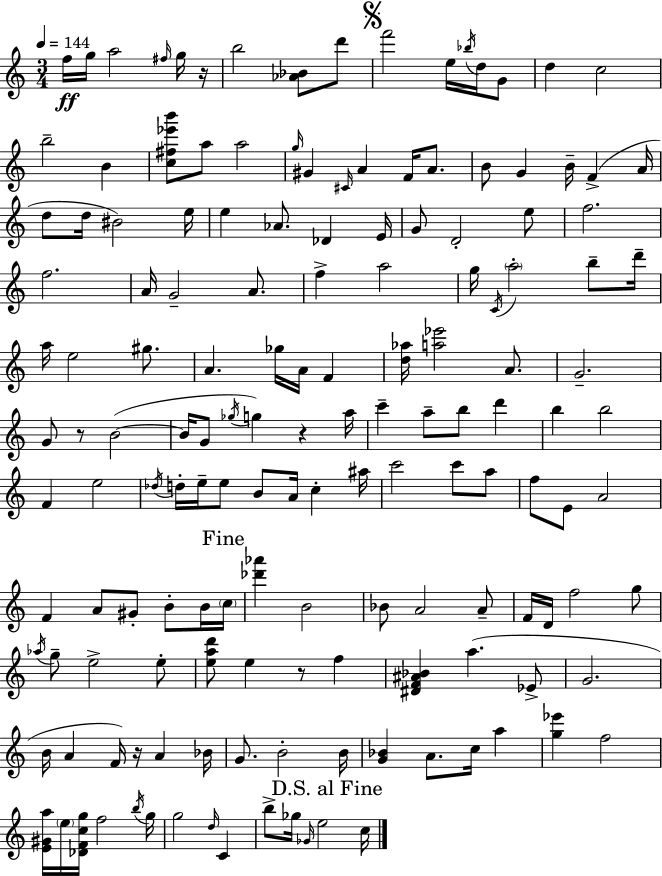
F5/s G5/s A5/h {F#5/s} G5/s R/s B5/h [Ab4,Bb4]/e D6/e F6/h E5/s {Bb5/s} D5/s G4/e D5/q C5/h B5/h B4/q [C5,F#5,Eb6,B6]/e A5/e A5/h {G5/s} G#4/q {C#4/s} A4/q F4/s A4/e. B4/e G4/q B4/s F4/q A4/s D5/e D5/s B#4/h E5/s E5/q Ab4/e. Db4/q E4/s G4/e D4/h E5/e F5/h. F5/h. A4/s G4/h A4/e. F5/q A5/h G5/s {C4/s} A5/h B5/e D6/s A5/s E5/h G#5/e. A4/q. Gb5/s A4/s F4/q [D5,Ab5]/s [A5,Eb6]/h A4/e. G4/h. G4/e R/e B4/h B4/s G4/e {Gb5/s} G5/q R/q A5/s C6/q A5/e B5/e D6/q B5/q B5/h F4/q E5/h {Db5/s} D5/s E5/s E5/e B4/e A4/s C5/q A#5/s C6/h C6/e A5/e F5/e E4/e A4/h F4/q A4/e G#4/e B4/e B4/s C5/s [Db6,Ab6]/q B4/h Bb4/e A4/h A4/e F4/s D4/s F5/h G5/e {Ab5/s} G5/e E5/h E5/e [E5,A5,D6]/e E5/q R/e F5/q [D#4,F4,A#4,Bb4]/q A5/q. Eb4/e G4/h. B4/s A4/q F4/s R/s A4/q Bb4/s G4/e. B4/h B4/s [G4,Bb4]/q A4/e. C5/s A5/q [G5,Eb6]/q F5/h [E4,G#4,A5]/s E5/s [Db4,F4,C5,G5]/s F5/h {B5/s} G5/s G5/h {D5/s} C4/q B5/e Gb5/s {Gb4/s} E5/h C5/s